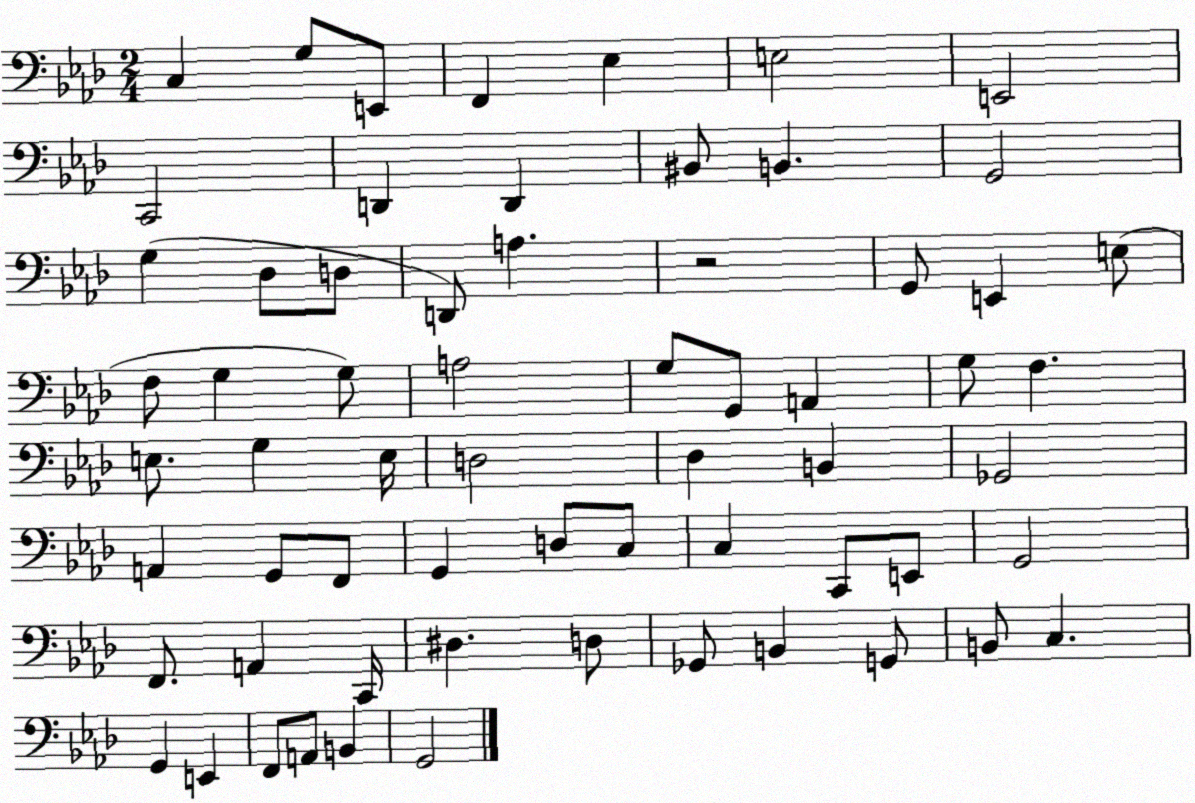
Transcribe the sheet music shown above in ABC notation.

X:1
T:
M:2/4
L:1/8
K:Ab clef=bass
C,2 G, =E,, | F,,2 E,2 | =E,4 | =E,,4 |
C,,4 | =D,,2 =D,,2 | ^B,, =B,,3 | G,,4 |
(G,2 D, =D, | =D,,) =A,3 | z4 | G,, =E,,2 (=E, |
F, G,2 G,) | =A,4 | G, G,, =A,,2 | G, F,3 |
=E,3/2 G,2 =E,/2 | =D,4 | D,2 =B,,2 | _G,,4 |
=A,,2 G,, F,, | G,,2 =D, C, | C,2 C,, =E,, | G,,4 |
F,,3/2 =A,,2 C,,/2 | ^D,3 =D, | _G,, =B,,2 =G,, | =B,, C,3 |
G,,2 =E,,2 | F,, =A,, =B,,2 | G,,4 |]